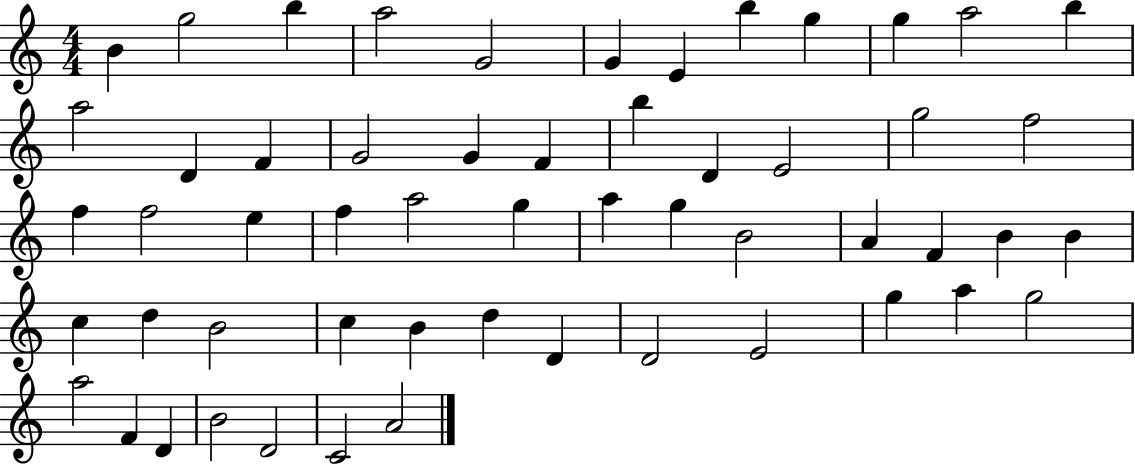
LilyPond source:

{
  \clef treble
  \numericTimeSignature
  \time 4/4
  \key c \major
  b'4 g''2 b''4 | a''2 g'2 | g'4 e'4 b''4 g''4 | g''4 a''2 b''4 | \break a''2 d'4 f'4 | g'2 g'4 f'4 | b''4 d'4 e'2 | g''2 f''2 | \break f''4 f''2 e''4 | f''4 a''2 g''4 | a''4 g''4 b'2 | a'4 f'4 b'4 b'4 | \break c''4 d''4 b'2 | c''4 b'4 d''4 d'4 | d'2 e'2 | g''4 a''4 g''2 | \break a''2 f'4 d'4 | b'2 d'2 | c'2 a'2 | \bar "|."
}